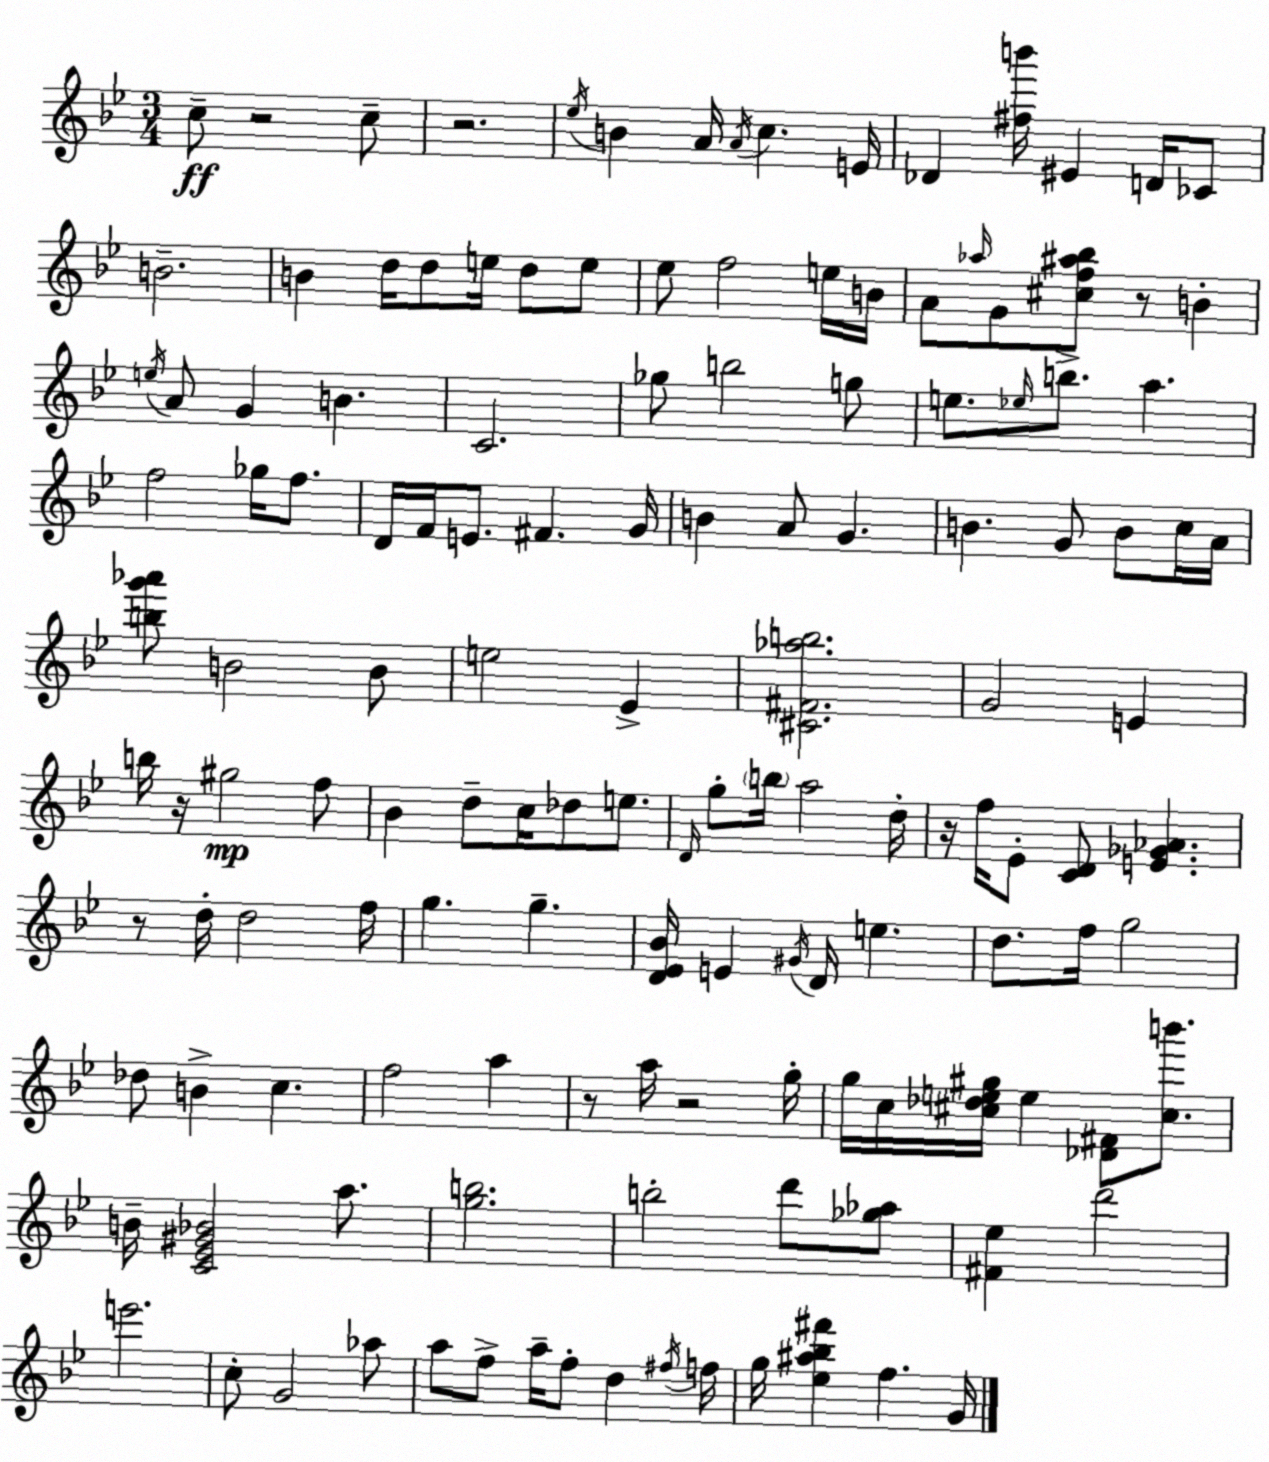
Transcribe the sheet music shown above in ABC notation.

X:1
T:
M:3/4
L:1/8
K:Gm
!ff!!tenuto!c z4 !tenuto!c | z6 | {/e/2} =B2 A/2 {/A/2} c3 =E/2 | _D2 [^f=b']/2 ^E2 =D/2 _C |
!tenuto!=B6 | =B2 d/2 d =e/2 d =e | e f4 =e/2 =B/2 | A {_a/2} G [^cf^ab] z .=B2 |
{/=e/2} A G2 =B3 | C6 | _g =b4 =g | =e3/2 {_e/2} !accent!=b3/2 a3 |
f4 _g/2 f3/2 | D/2 F/2 =E3/2 ^F3 G/2 | =B2 A G3 | =B3 G =B c/2 A/2 |
[=bg'_a'] =B4 =B | =e4 !accent!_E2 | [^C^F_a=b]6 | G4 =E2 |
=b/2 z/2 !mp!^g4 f | B2 !tenuto!d c/2 _d =e3/2 | {D/2} .g =b/2 a4 .d/2 | z/2 f/2 .E [CD] [=E_G_A]3 |
z .d/2 d4 f/2 | g3 !tenuto!g3 | [DEB]/2 =E2 {/^G/2} D/2 =e3 | d3/2 f/2 g4 |
_d !accent!=B2 c3 | f4 a2 | z a/2 z4 .g/2 | g/2 c/2 [^c_d=e^g]/2 =e2 [_D^F] [^c=b']3/2 |
!tenuto!=B/2 [CE^G_B]4 a3/2 | [g=b]6 | .=b4 d' [_g_a] | [^Fe]2 d'4 |
=e'6 | .c G4 _a | a !accent!f !tenuto!a/2 .f d2 {/^f/2} =f/2 | g/2 [e^ab^f']2 =f3 G/2 |]